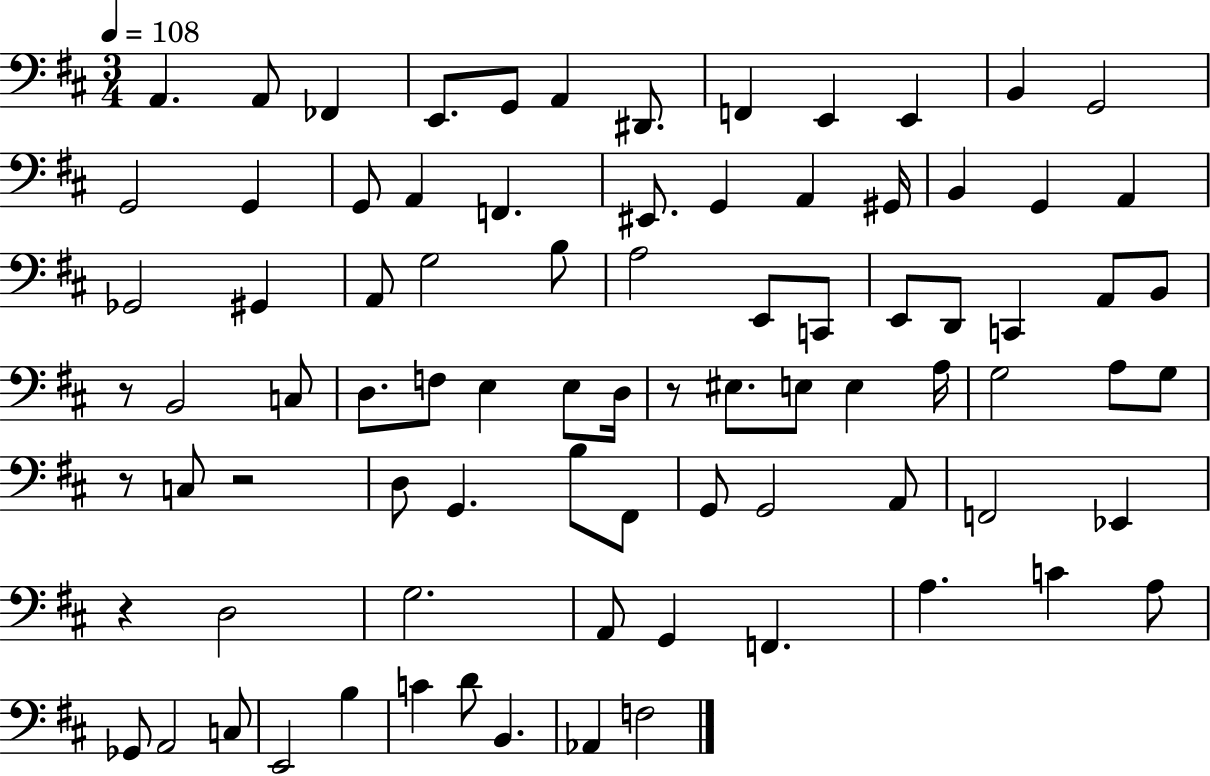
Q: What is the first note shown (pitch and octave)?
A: A2